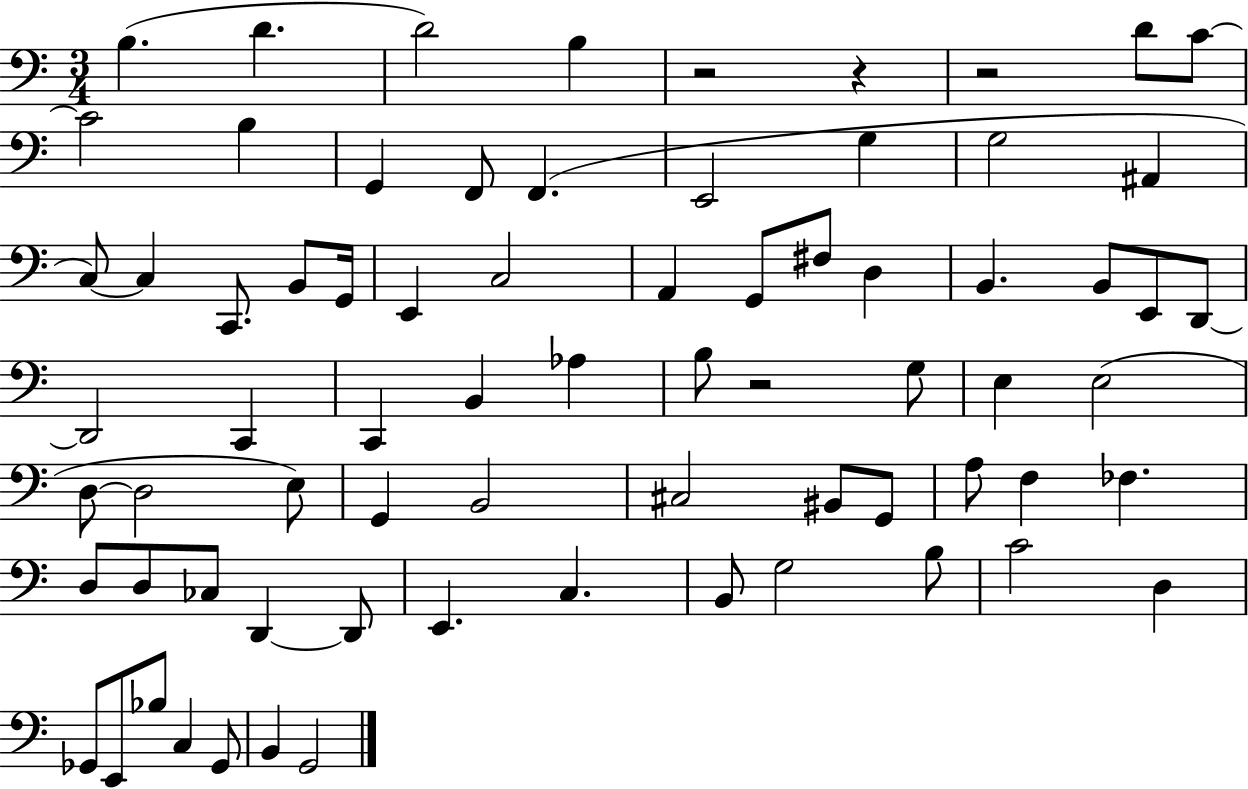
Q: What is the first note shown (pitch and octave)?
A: B3